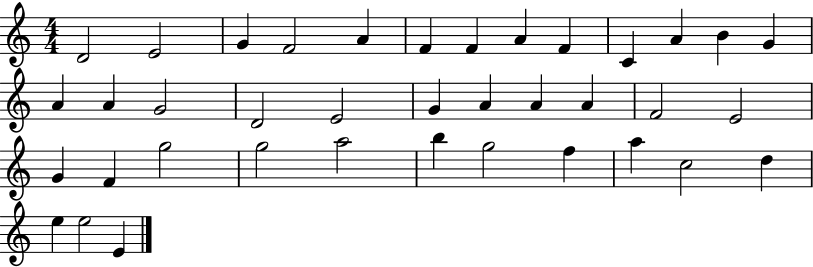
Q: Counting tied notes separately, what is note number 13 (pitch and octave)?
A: G4